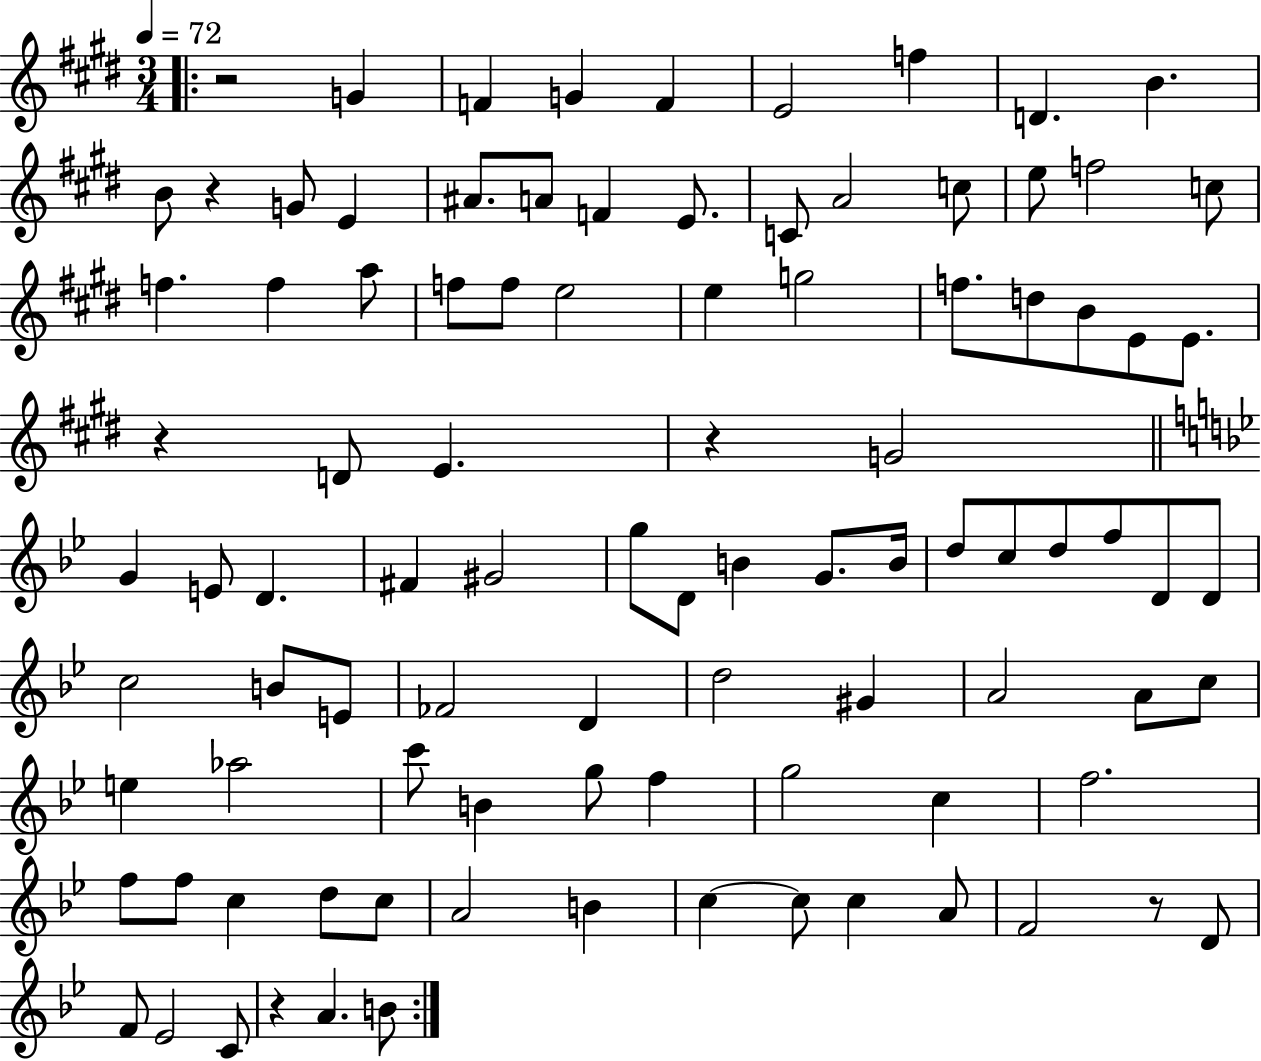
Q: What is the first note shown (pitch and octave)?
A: G4